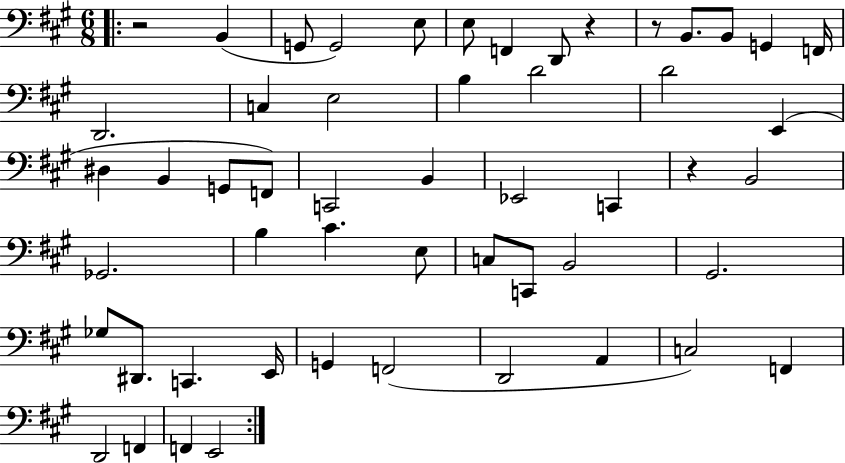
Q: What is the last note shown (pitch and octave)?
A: E2